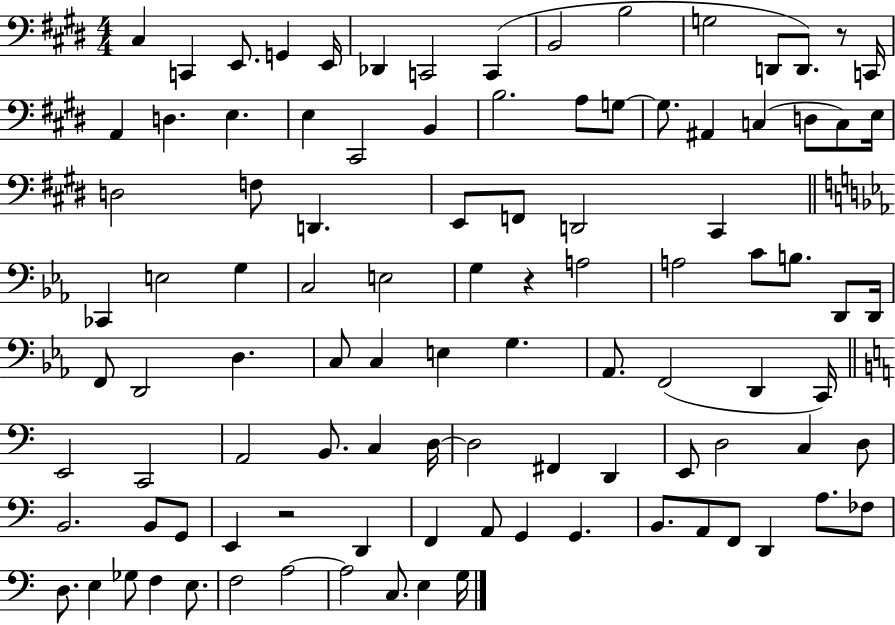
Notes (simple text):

C#3/q C2/q E2/e. G2/q E2/s Db2/q C2/h C2/q B2/h B3/h G3/h D2/e D2/e. R/e C2/s A2/q D3/q. E3/q. E3/q C#2/h B2/q B3/h. A3/e G3/e G3/e. A#2/q C3/q D3/e C3/e E3/s D3/h F3/e D2/q. E2/e F2/e D2/h C#2/q Cb2/q E3/h G3/q C3/h E3/h G3/q R/q A3/h A3/h C4/e B3/e. D2/e D2/s F2/e D2/h D3/q. C3/e C3/q E3/q G3/q. Ab2/e. F2/h D2/q C2/s E2/h C2/h A2/h B2/e. C3/q D3/s D3/h F#2/q D2/q E2/e D3/h C3/q D3/e B2/h. B2/e G2/e E2/q R/h D2/q F2/q A2/e G2/q G2/q. B2/e. A2/e F2/e D2/q A3/e. Fb3/e D3/e. E3/q Gb3/e F3/q E3/e. F3/h A3/h A3/h C3/e. E3/q G3/s